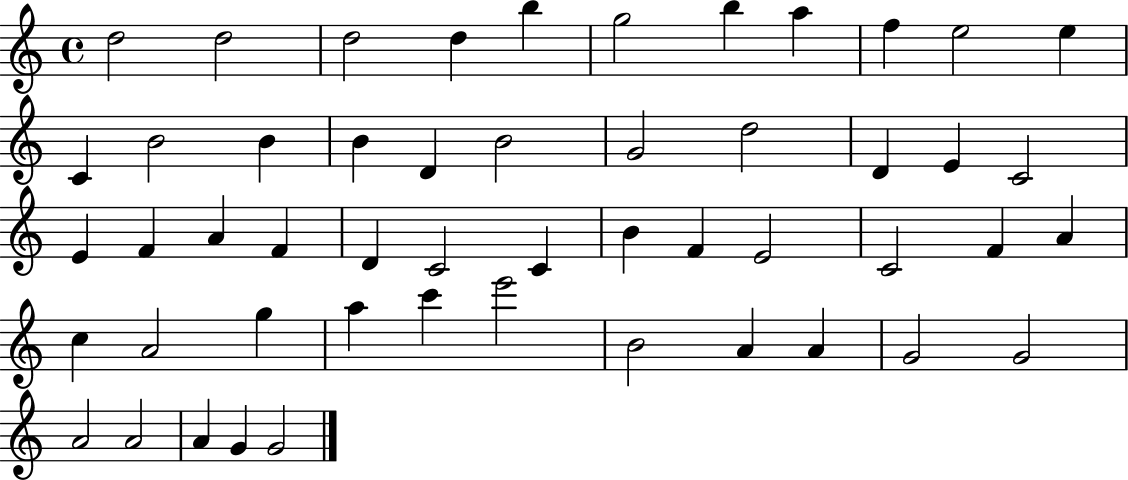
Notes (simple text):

D5/h D5/h D5/h D5/q B5/q G5/h B5/q A5/q F5/q E5/h E5/q C4/q B4/h B4/q B4/q D4/q B4/h G4/h D5/h D4/q E4/q C4/h E4/q F4/q A4/q F4/q D4/q C4/h C4/q B4/q F4/q E4/h C4/h F4/q A4/q C5/q A4/h G5/q A5/q C6/q E6/h B4/h A4/q A4/q G4/h G4/h A4/h A4/h A4/q G4/q G4/h